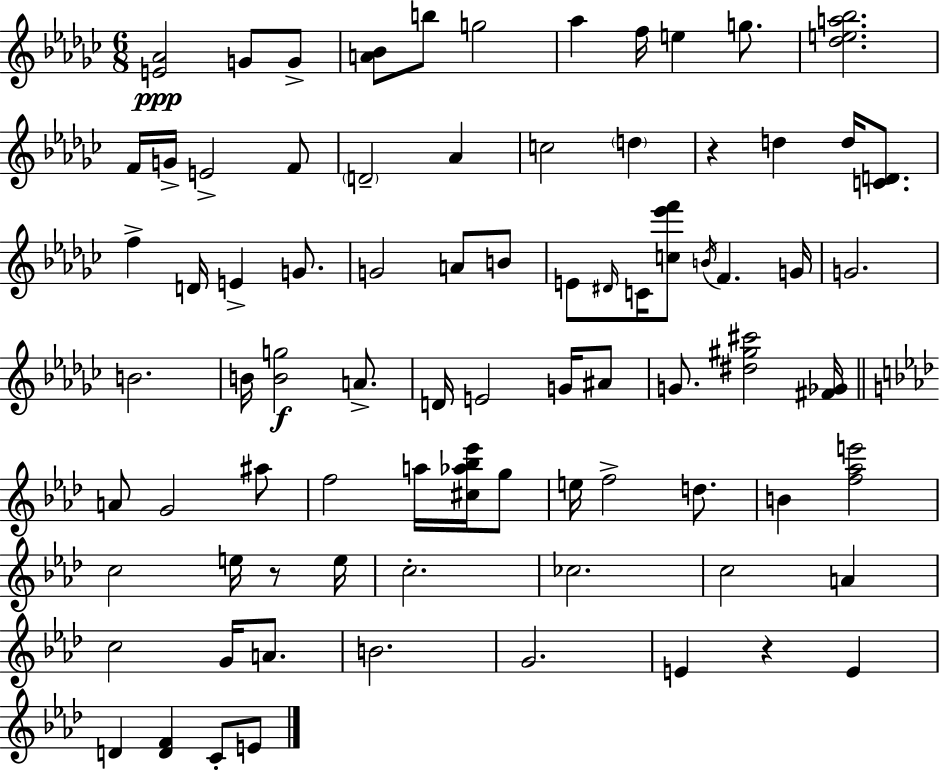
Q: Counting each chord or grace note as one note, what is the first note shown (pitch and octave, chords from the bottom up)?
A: [E4,Ab4]